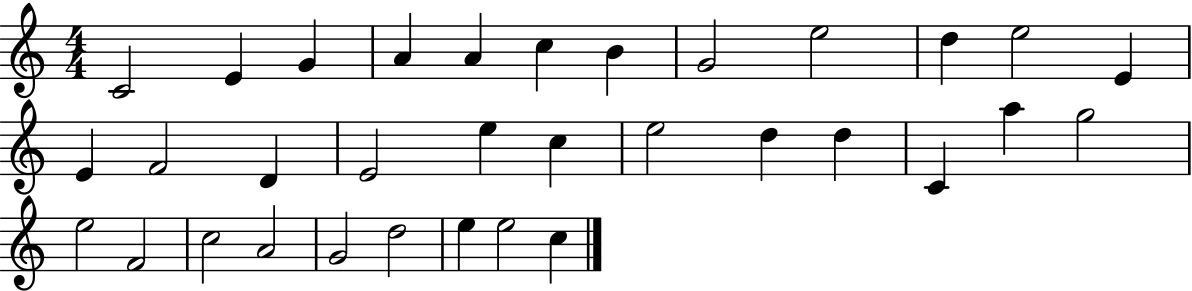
C4/h E4/q G4/q A4/q A4/q C5/q B4/q G4/h E5/h D5/q E5/h E4/q E4/q F4/h D4/q E4/h E5/q C5/q E5/h D5/q D5/q C4/q A5/q G5/h E5/h F4/h C5/h A4/h G4/h D5/h E5/q E5/h C5/q